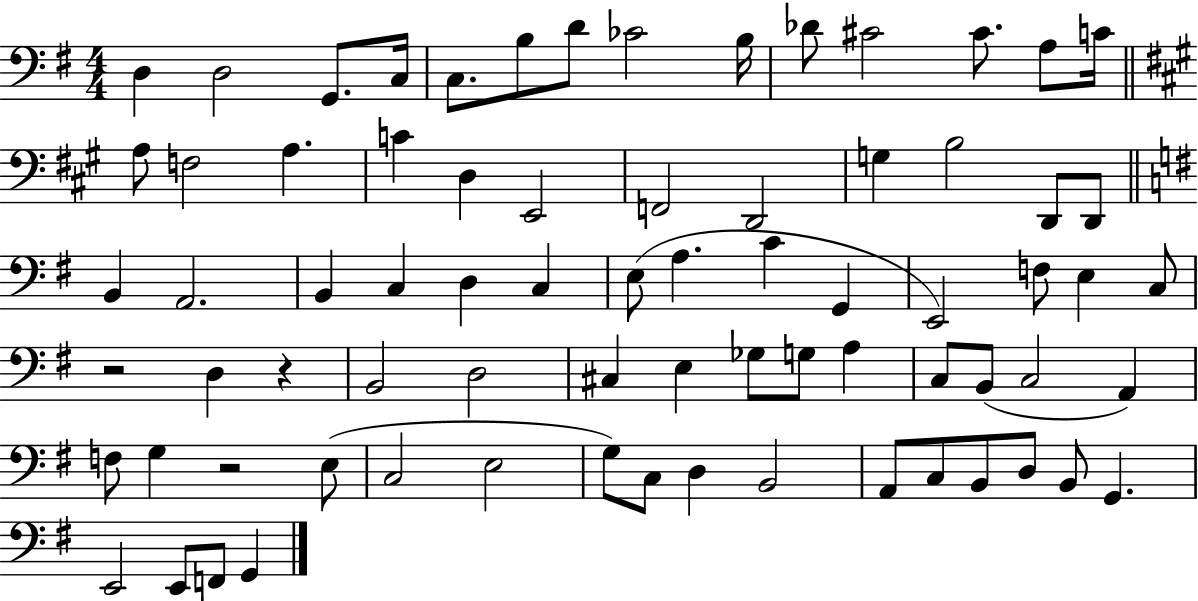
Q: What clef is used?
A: bass